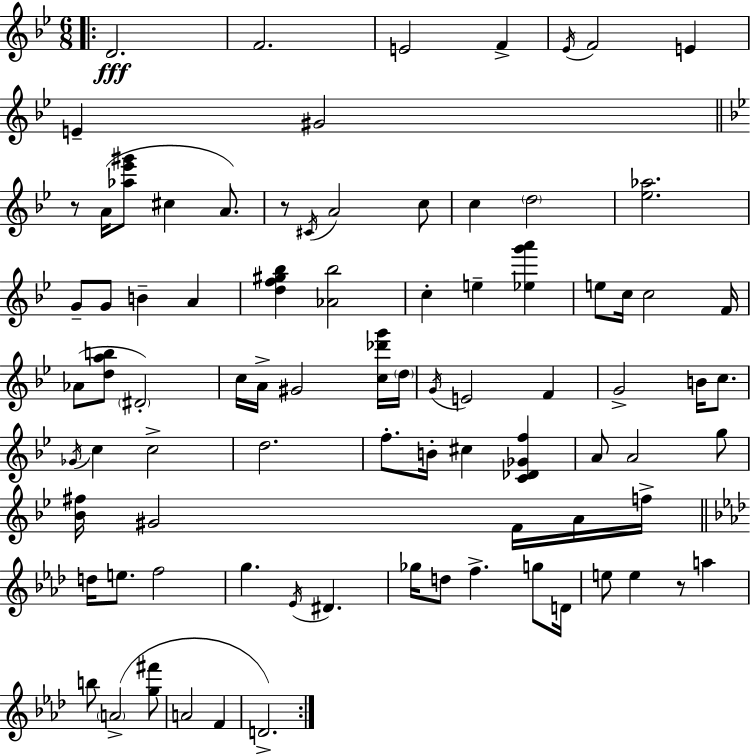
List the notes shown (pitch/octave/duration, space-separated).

D4/h. F4/h. E4/h F4/q {Eb4/s} F4/h E4/q E4/q G#4/h R/e A4/s [Ab5,Eb6,G#6]/e C#5/q A4/e. R/e {C#4/s} A4/h C5/e C5/q D5/h [Eb5,Ab5]/h. G4/e G4/e B4/q A4/q [D5,F5,G#5,Bb5]/q [Ab4,Bb5]/h C5/q E5/q [Eb5,G6,A6]/q E5/e C5/s C5/h F4/s Ab4/e [D5,A5,B5]/e D#4/h C5/s A4/s G#4/h [C5,Db6,G6]/s D5/s {G4/s} E4/h F4/q G4/h B4/s C5/e. {Gb4/s} C5/q C5/h D5/h. F5/e. B4/s C#5/q [C4,Db4,Gb4,F5]/q A4/e A4/h G5/e [Bb4,F#5]/s G#4/h F4/s A4/s F5/s D5/s E5/e. F5/h G5/q. {Eb4/s} D#4/q. Gb5/s D5/e F5/q. G5/e D4/s E5/e E5/q R/e A5/q B5/e A4/h [G5,F#6]/e A4/h F4/q D4/h.